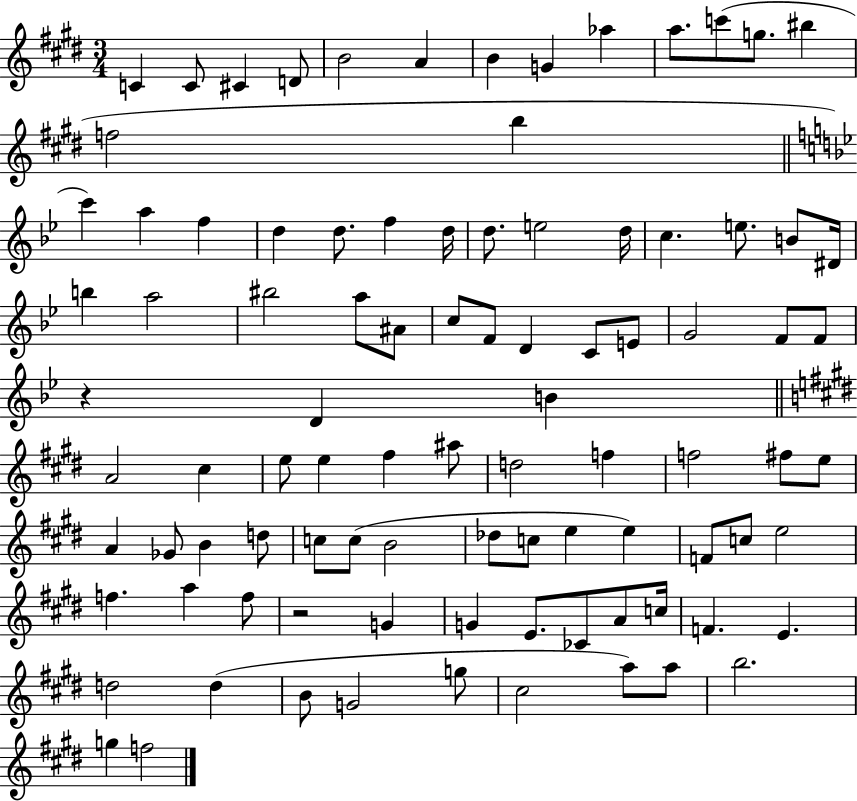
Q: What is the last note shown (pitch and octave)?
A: F5